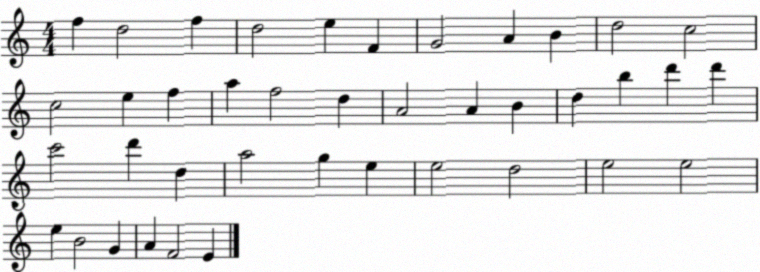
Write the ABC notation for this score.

X:1
T:
M:4/4
L:1/8
K:C
f2 d4 f2 | d4 e2 F2 | G4 A2 B2 | d4 c4 |
c4 e2 f2 | a2 f4 d2 | A4 A2 B2 | d2 b2 d'2 d'2 |
c'4 d'2 d2 | a4 g2 e2 | e4 d4 | e4 e4 |
e2 B4 G2 | A2 F4 E2 |]